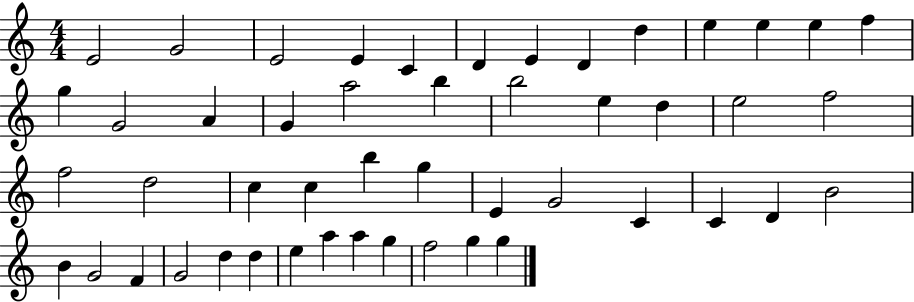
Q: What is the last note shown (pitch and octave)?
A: G5